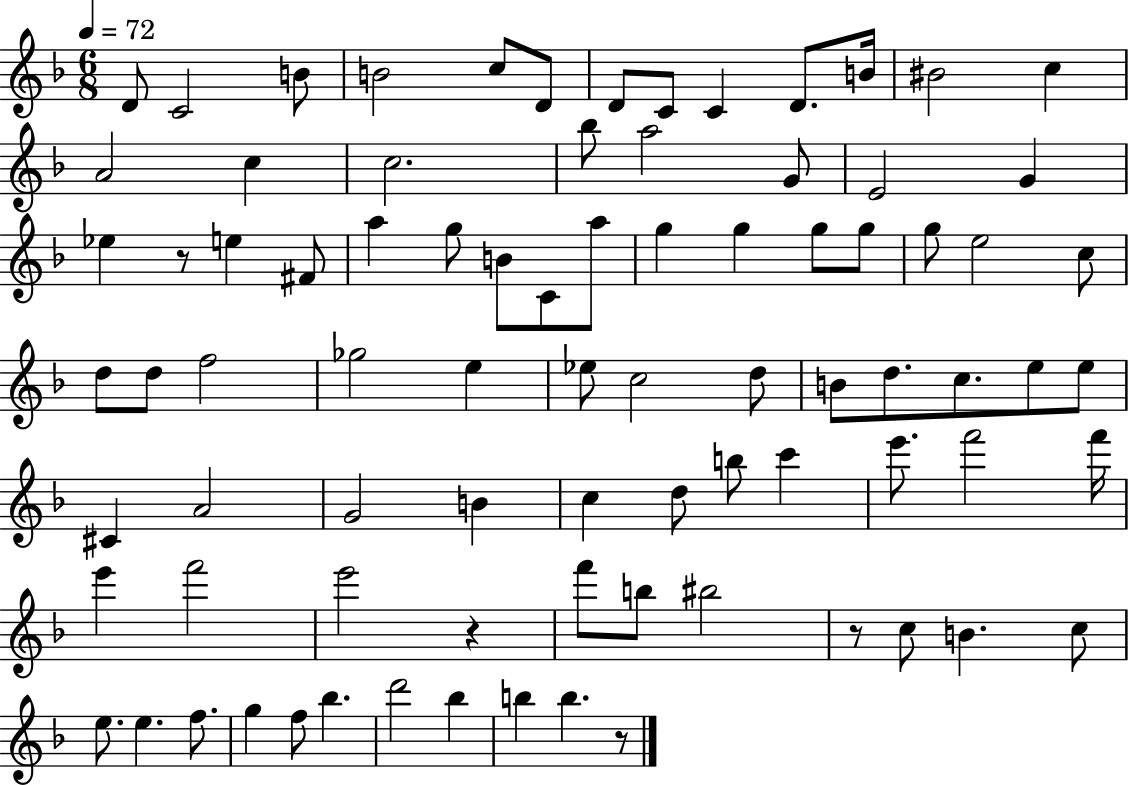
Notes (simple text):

D4/e C4/h B4/e B4/h C5/e D4/e D4/e C4/e C4/q D4/e. B4/s B#4/h C5/q A4/h C5/q C5/h. Bb5/e A5/h G4/e E4/h G4/q Eb5/q R/e E5/q F#4/e A5/q G5/e B4/e C4/e A5/e G5/q G5/q G5/e G5/e G5/e E5/h C5/e D5/e D5/e F5/h Gb5/h E5/q Eb5/e C5/h D5/e B4/e D5/e. C5/e. E5/e E5/e C#4/q A4/h G4/h B4/q C5/q D5/e B5/e C6/q E6/e. F6/h F6/s E6/q F6/h E6/h R/q F6/e B5/e B#5/h R/e C5/e B4/q. C5/e E5/e. E5/q. F5/e. G5/q F5/e Bb5/q. D6/h Bb5/q B5/q B5/q. R/e